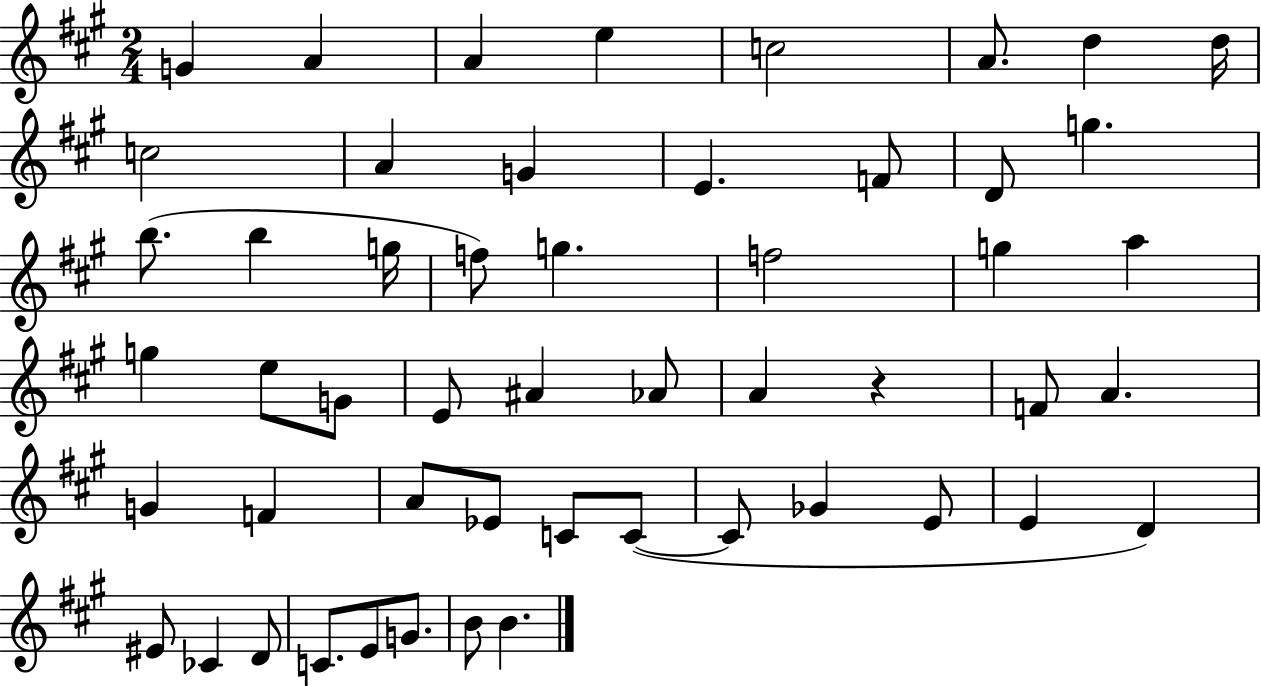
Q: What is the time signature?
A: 2/4